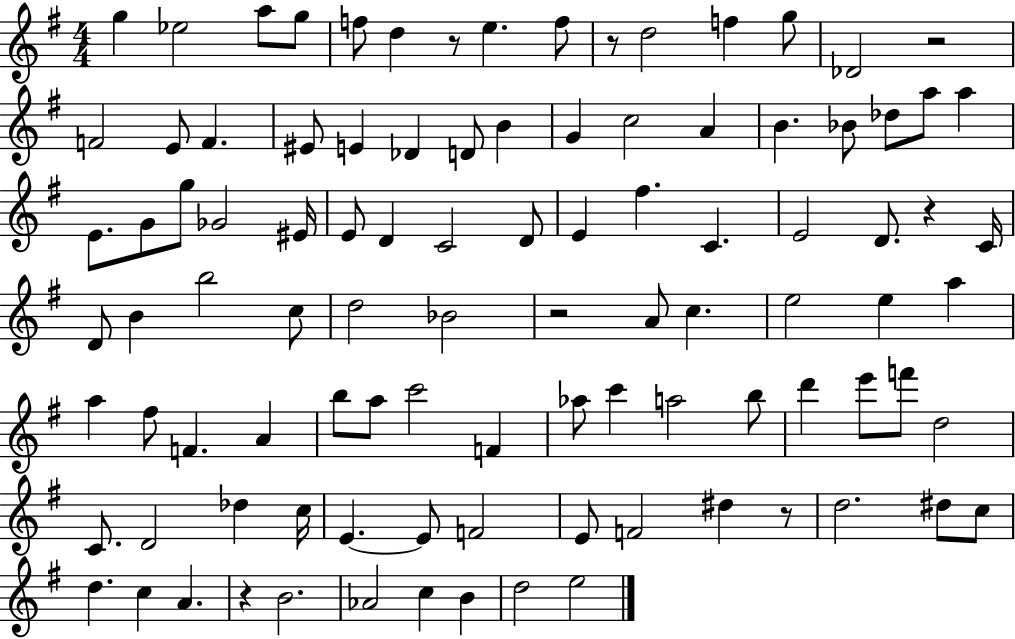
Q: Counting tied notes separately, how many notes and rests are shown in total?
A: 99